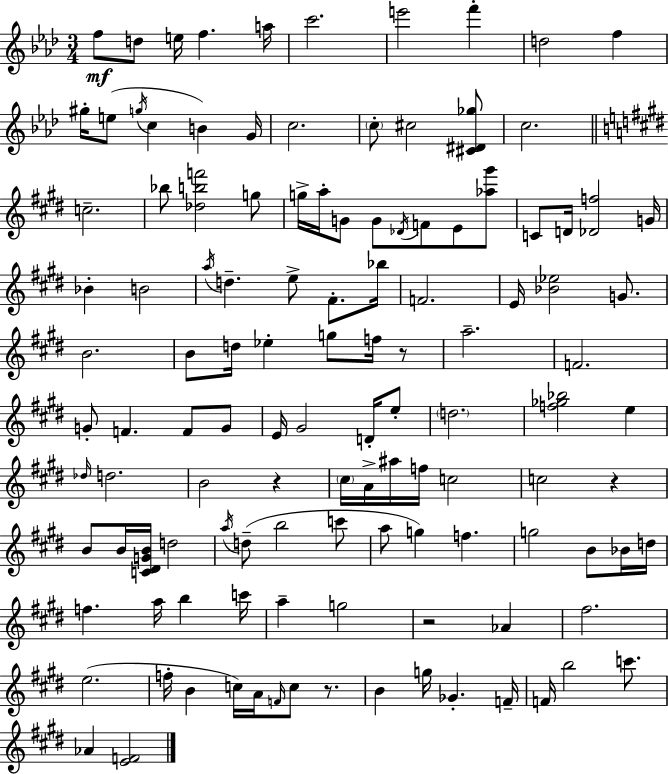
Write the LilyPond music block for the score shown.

{
  \clef treble
  \numericTimeSignature
  \time 3/4
  \key aes \major
  f''8\mf d''8 e''16 f''4. a''16 | c'''2. | e'''2 f'''4-. | d''2 f''4 | \break gis''16-. e''8( \acciaccatura { g''16 } c''4 b'4) g'16 | c''2. | \parenthesize c''8-. cis''2 <cis' dis' ges''>8 | c''2. | \break \bar "||" \break \key e \major c''2.-- | bes''8 <des'' b'' f'''>2 g''8 | g''16-> a''16-. g'8 g'8 \acciaccatura { des'16 } f'8 e'8 <aes'' gis'''>8 | c'8 d'16 <des' f''>2 g'16 | \break bes'4-. b'2 | \acciaccatura { a''16 } d''4.-- e''8-> fis'8.-. bes''16 | f'2. | e'16 <bes' ees''>2 g'8. | \break b'2. | b'8 d''16 ees''4-. g''8 f''16 r8 | a''2.-- | f'2. | \break g'8-. f'4. f'8 g'8 | e'16 gis'2 d'16-. e''8-. | \parenthesize d''2. | <f'' ges'' bes''>2 e''4 | \break \grace { des''16 } d''2. | b'2 r4 | \parenthesize cis''16 a'16-> ais''16 f''16 c''2 | c''2 r4 | \break b'8 b'16 <c' dis' g' b'>16 d''2 | \acciaccatura { a''16 }( d''8-- b''2 c'''8 | a''8 g''4) f''4. | g''2 b'8 bes'16 d''16 | \break f''4. a''16 b''4 c'''16 | a''4-- g''2 | r2 aes'4 | fis''2. | \break e''2.( | f''16-. b'4 c''16) a'16 \grace { f'16 } c''8 r8. | b'4 g''16 ges'4.-. f'16-- | f'16 b''2 c'''8. | \break aes'4 <e' f'>2 | \bar "|."
}